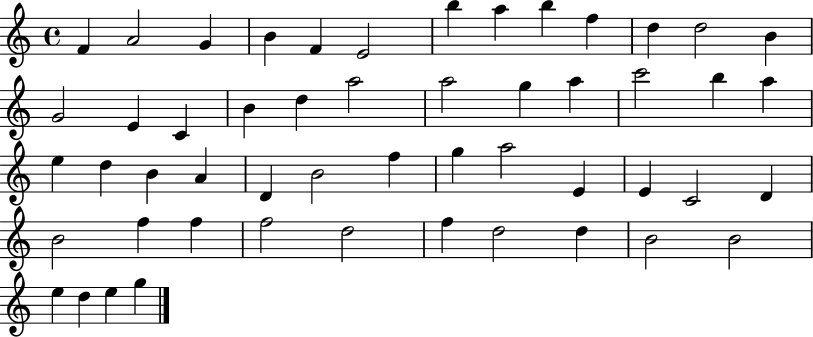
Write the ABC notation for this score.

X:1
T:
M:C
L:1/8
K:C
F2 A4 G2 | B2 F2 E4 | b2 a2 b2 f2 | d2 d4 B2 |
G4 E2 C2 | B2 d2 a4 | a4 g2 a2 | c'4 b2 a2 |
e2 d2 B2 A2 | D2 B4 f2 | g2 a4 E2 | E2 C4 D2 |
B4 f2 f2 | f4 d4 | f2 d4 d2 | B4 B4 |
e2 d2 e2 g2 |]